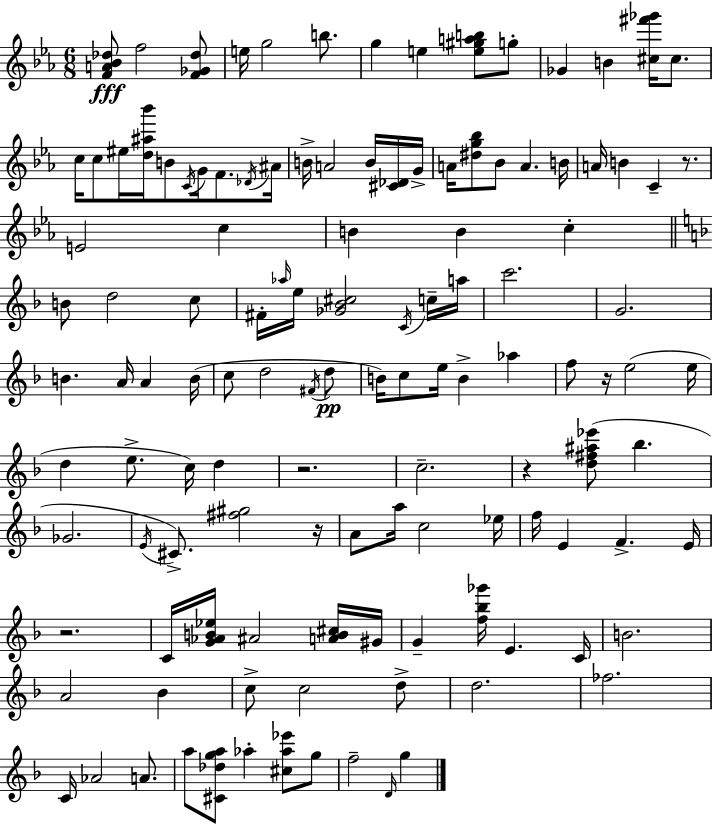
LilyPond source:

{
  \clef treble
  \numericTimeSignature
  \time 6/8
  \key c \minor
  <f' a' bes' des''>8\fff f''2 <f' ges' des''>8 | e''16 g''2 b''8. | g''4 e''4 <e'' gis'' a'' b''>8 g''8-. | ges'4 b'4 <cis'' fis''' ges'''>16 cis''8. | \break c''16 c''8 eis''16 <d'' ais'' bes'''>16 b'8 \acciaccatura { c'16 } g'16 f'8. \acciaccatura { des'16 } ais'16 | b'16-> a'2 b'16 <cis' des'>16 g'16-> | a'16 <dis'' g'' bes''>8 bes'8 a'4. b'16 | a'16 b'4 c'4-- r8. | \break e'2 c''4 | b'4 b'4 c''4-. | \bar "||" \break \key f \major b'8 d''2 c''8 | fis'16-. \grace { aes''16 } e''16 <ges' bes' cis''>2 \acciaccatura { c'16 } c''16-- a''16 | c'''2. | g'2. | \break b'4. a'16 a'4 b'16( | c''8 d''2 \acciaccatura { fis'16 }\pp d''8 | b'16) c''8 e''16 b'4-> aes''4 | f''8 r16 e''2( e''16 | \break d''4 e''8.-> c''16) d''4 | r2. | c''2.-- | r4 <d'' fis'' ais'' ees'''>8( bes''4. | \break ges'2. | \acciaccatura { e'16 } cis'8.->) <fis'' gis''>2 r16 | a'8 a''16 c''2 ees''16 | f''16 e'4 f'4.-> e'16 | \break r2. | c'16 <g' aes' b' ees''>16 ais'2 <a' b' cis''>16 gis'16 | g'4-- <f'' bes'' ges'''>16 e'4. c'16 | b'2. | \break a'2 bes'4 | c''8-> c''2 d''8-> | d''2. | fes''2. | \break c'16 aes'2 a'8. | a''8 <cis' des'' g'' a''>8 aes''4-. <cis'' aes'' ees'''>8 g''8 | f''2-- \grace { d'16 } g''4 | \bar "|."
}